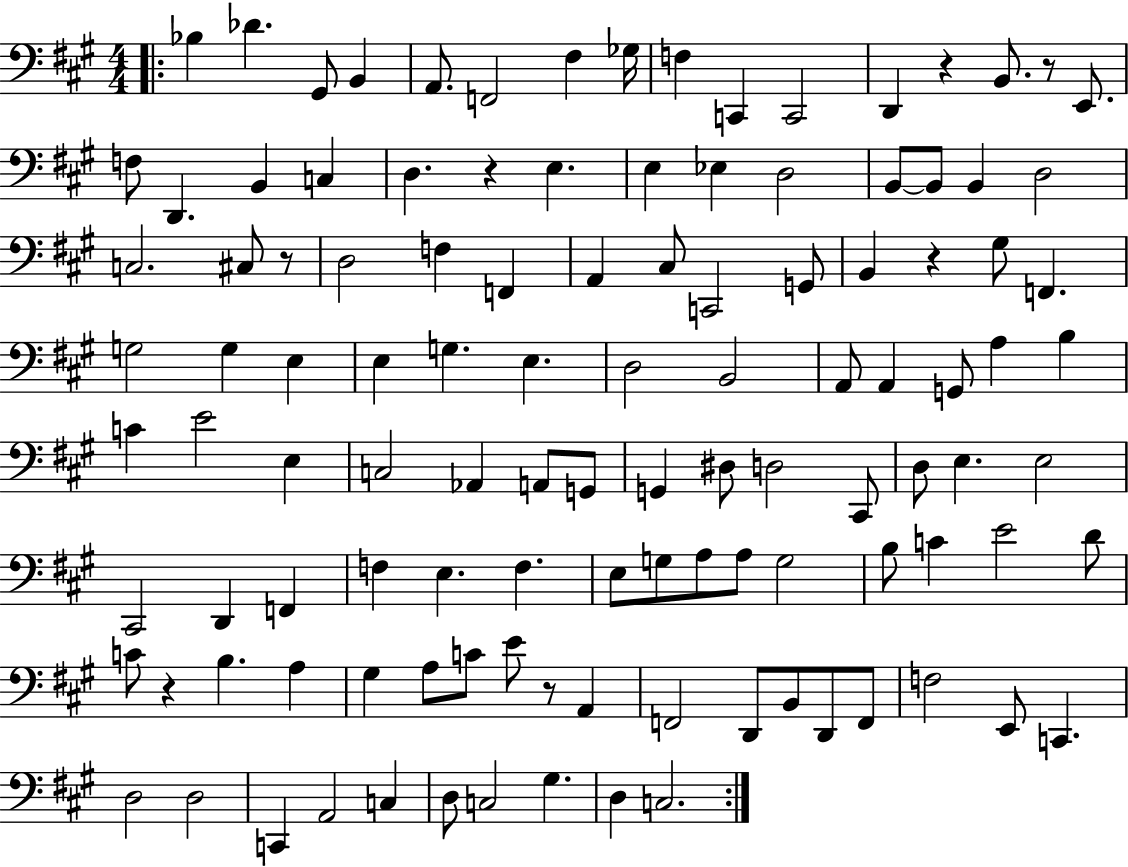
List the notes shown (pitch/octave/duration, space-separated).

Bb3/q Db4/q. G#2/e B2/q A2/e. F2/h F#3/q Gb3/s F3/q C2/q C2/h D2/q R/q B2/e. R/e E2/e. F3/e D2/q. B2/q C3/q D3/q. R/q E3/q. E3/q Eb3/q D3/h B2/e B2/e B2/q D3/h C3/h. C#3/e R/e D3/h F3/q F2/q A2/q C#3/e C2/h G2/e B2/q R/q G#3/e F2/q. G3/h G3/q E3/q E3/q G3/q. E3/q. D3/h B2/h A2/e A2/q G2/e A3/q B3/q C4/q E4/h E3/q C3/h Ab2/q A2/e G2/e G2/q D#3/e D3/h C#2/e D3/e E3/q. E3/h C#2/h D2/q F2/q F3/q E3/q. F3/q. E3/e G3/e A3/e A3/e G3/h B3/e C4/q E4/h D4/e C4/e R/q B3/q. A3/q G#3/q A3/e C4/e E4/e R/e A2/q F2/h D2/e B2/e D2/e F2/e F3/h E2/e C2/q. D3/h D3/h C2/q A2/h C3/q D3/e C3/h G#3/q. D3/q C3/h.